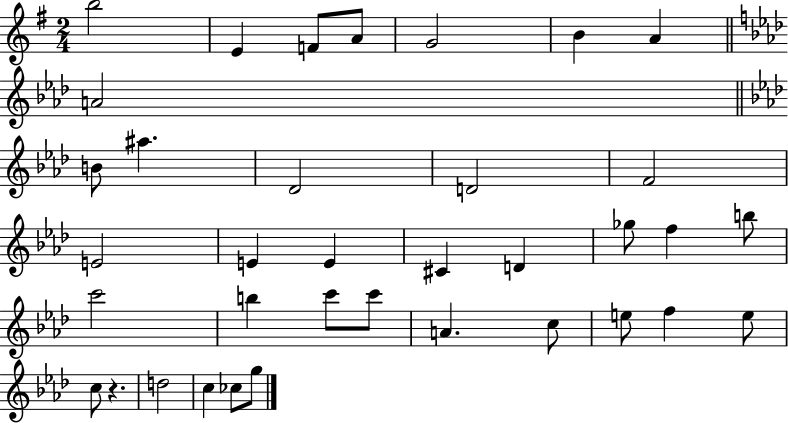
X:1
T:
M:2/4
L:1/8
K:G
b4 | E2 =F A | G4 | B2 A2 ||
K:Ab
=A4 ||
K:Fm
=B ^a3 | D4 | =D4 | F4 |
=E4 | =E2 =E2 | ^C2 =D2 | _g f2 =b |
c'4 | =b2 c' c' | =A3 c | =e f2 =e |
c z3 | =d4 | c2 _c g |]